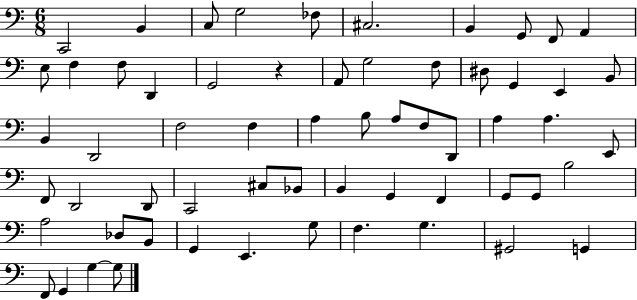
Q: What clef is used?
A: bass